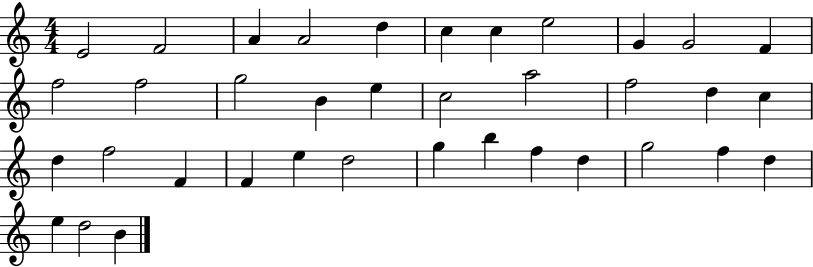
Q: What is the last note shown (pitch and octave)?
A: B4